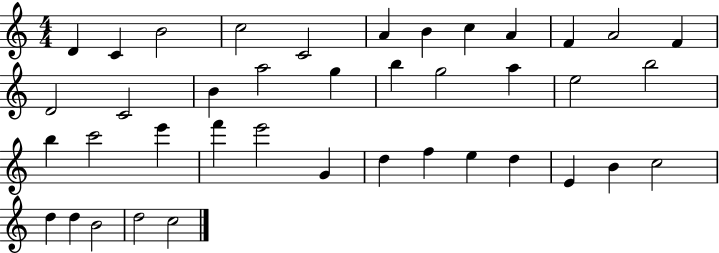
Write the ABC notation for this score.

X:1
T:
M:4/4
L:1/8
K:C
D2 C2 B4 | c4 C4 | A2 B2 c2 A2 | F2 A4 F2 |
D4 C4 | B2 a4 g2 | b2 g4 a2 | e4 b4 |
b2 c'4 e'2 | f'2 e'4 G2 | d2 f2 e2 d2 | E2 B2 c4 |
d2 d2 B4 | d4 c4 |]